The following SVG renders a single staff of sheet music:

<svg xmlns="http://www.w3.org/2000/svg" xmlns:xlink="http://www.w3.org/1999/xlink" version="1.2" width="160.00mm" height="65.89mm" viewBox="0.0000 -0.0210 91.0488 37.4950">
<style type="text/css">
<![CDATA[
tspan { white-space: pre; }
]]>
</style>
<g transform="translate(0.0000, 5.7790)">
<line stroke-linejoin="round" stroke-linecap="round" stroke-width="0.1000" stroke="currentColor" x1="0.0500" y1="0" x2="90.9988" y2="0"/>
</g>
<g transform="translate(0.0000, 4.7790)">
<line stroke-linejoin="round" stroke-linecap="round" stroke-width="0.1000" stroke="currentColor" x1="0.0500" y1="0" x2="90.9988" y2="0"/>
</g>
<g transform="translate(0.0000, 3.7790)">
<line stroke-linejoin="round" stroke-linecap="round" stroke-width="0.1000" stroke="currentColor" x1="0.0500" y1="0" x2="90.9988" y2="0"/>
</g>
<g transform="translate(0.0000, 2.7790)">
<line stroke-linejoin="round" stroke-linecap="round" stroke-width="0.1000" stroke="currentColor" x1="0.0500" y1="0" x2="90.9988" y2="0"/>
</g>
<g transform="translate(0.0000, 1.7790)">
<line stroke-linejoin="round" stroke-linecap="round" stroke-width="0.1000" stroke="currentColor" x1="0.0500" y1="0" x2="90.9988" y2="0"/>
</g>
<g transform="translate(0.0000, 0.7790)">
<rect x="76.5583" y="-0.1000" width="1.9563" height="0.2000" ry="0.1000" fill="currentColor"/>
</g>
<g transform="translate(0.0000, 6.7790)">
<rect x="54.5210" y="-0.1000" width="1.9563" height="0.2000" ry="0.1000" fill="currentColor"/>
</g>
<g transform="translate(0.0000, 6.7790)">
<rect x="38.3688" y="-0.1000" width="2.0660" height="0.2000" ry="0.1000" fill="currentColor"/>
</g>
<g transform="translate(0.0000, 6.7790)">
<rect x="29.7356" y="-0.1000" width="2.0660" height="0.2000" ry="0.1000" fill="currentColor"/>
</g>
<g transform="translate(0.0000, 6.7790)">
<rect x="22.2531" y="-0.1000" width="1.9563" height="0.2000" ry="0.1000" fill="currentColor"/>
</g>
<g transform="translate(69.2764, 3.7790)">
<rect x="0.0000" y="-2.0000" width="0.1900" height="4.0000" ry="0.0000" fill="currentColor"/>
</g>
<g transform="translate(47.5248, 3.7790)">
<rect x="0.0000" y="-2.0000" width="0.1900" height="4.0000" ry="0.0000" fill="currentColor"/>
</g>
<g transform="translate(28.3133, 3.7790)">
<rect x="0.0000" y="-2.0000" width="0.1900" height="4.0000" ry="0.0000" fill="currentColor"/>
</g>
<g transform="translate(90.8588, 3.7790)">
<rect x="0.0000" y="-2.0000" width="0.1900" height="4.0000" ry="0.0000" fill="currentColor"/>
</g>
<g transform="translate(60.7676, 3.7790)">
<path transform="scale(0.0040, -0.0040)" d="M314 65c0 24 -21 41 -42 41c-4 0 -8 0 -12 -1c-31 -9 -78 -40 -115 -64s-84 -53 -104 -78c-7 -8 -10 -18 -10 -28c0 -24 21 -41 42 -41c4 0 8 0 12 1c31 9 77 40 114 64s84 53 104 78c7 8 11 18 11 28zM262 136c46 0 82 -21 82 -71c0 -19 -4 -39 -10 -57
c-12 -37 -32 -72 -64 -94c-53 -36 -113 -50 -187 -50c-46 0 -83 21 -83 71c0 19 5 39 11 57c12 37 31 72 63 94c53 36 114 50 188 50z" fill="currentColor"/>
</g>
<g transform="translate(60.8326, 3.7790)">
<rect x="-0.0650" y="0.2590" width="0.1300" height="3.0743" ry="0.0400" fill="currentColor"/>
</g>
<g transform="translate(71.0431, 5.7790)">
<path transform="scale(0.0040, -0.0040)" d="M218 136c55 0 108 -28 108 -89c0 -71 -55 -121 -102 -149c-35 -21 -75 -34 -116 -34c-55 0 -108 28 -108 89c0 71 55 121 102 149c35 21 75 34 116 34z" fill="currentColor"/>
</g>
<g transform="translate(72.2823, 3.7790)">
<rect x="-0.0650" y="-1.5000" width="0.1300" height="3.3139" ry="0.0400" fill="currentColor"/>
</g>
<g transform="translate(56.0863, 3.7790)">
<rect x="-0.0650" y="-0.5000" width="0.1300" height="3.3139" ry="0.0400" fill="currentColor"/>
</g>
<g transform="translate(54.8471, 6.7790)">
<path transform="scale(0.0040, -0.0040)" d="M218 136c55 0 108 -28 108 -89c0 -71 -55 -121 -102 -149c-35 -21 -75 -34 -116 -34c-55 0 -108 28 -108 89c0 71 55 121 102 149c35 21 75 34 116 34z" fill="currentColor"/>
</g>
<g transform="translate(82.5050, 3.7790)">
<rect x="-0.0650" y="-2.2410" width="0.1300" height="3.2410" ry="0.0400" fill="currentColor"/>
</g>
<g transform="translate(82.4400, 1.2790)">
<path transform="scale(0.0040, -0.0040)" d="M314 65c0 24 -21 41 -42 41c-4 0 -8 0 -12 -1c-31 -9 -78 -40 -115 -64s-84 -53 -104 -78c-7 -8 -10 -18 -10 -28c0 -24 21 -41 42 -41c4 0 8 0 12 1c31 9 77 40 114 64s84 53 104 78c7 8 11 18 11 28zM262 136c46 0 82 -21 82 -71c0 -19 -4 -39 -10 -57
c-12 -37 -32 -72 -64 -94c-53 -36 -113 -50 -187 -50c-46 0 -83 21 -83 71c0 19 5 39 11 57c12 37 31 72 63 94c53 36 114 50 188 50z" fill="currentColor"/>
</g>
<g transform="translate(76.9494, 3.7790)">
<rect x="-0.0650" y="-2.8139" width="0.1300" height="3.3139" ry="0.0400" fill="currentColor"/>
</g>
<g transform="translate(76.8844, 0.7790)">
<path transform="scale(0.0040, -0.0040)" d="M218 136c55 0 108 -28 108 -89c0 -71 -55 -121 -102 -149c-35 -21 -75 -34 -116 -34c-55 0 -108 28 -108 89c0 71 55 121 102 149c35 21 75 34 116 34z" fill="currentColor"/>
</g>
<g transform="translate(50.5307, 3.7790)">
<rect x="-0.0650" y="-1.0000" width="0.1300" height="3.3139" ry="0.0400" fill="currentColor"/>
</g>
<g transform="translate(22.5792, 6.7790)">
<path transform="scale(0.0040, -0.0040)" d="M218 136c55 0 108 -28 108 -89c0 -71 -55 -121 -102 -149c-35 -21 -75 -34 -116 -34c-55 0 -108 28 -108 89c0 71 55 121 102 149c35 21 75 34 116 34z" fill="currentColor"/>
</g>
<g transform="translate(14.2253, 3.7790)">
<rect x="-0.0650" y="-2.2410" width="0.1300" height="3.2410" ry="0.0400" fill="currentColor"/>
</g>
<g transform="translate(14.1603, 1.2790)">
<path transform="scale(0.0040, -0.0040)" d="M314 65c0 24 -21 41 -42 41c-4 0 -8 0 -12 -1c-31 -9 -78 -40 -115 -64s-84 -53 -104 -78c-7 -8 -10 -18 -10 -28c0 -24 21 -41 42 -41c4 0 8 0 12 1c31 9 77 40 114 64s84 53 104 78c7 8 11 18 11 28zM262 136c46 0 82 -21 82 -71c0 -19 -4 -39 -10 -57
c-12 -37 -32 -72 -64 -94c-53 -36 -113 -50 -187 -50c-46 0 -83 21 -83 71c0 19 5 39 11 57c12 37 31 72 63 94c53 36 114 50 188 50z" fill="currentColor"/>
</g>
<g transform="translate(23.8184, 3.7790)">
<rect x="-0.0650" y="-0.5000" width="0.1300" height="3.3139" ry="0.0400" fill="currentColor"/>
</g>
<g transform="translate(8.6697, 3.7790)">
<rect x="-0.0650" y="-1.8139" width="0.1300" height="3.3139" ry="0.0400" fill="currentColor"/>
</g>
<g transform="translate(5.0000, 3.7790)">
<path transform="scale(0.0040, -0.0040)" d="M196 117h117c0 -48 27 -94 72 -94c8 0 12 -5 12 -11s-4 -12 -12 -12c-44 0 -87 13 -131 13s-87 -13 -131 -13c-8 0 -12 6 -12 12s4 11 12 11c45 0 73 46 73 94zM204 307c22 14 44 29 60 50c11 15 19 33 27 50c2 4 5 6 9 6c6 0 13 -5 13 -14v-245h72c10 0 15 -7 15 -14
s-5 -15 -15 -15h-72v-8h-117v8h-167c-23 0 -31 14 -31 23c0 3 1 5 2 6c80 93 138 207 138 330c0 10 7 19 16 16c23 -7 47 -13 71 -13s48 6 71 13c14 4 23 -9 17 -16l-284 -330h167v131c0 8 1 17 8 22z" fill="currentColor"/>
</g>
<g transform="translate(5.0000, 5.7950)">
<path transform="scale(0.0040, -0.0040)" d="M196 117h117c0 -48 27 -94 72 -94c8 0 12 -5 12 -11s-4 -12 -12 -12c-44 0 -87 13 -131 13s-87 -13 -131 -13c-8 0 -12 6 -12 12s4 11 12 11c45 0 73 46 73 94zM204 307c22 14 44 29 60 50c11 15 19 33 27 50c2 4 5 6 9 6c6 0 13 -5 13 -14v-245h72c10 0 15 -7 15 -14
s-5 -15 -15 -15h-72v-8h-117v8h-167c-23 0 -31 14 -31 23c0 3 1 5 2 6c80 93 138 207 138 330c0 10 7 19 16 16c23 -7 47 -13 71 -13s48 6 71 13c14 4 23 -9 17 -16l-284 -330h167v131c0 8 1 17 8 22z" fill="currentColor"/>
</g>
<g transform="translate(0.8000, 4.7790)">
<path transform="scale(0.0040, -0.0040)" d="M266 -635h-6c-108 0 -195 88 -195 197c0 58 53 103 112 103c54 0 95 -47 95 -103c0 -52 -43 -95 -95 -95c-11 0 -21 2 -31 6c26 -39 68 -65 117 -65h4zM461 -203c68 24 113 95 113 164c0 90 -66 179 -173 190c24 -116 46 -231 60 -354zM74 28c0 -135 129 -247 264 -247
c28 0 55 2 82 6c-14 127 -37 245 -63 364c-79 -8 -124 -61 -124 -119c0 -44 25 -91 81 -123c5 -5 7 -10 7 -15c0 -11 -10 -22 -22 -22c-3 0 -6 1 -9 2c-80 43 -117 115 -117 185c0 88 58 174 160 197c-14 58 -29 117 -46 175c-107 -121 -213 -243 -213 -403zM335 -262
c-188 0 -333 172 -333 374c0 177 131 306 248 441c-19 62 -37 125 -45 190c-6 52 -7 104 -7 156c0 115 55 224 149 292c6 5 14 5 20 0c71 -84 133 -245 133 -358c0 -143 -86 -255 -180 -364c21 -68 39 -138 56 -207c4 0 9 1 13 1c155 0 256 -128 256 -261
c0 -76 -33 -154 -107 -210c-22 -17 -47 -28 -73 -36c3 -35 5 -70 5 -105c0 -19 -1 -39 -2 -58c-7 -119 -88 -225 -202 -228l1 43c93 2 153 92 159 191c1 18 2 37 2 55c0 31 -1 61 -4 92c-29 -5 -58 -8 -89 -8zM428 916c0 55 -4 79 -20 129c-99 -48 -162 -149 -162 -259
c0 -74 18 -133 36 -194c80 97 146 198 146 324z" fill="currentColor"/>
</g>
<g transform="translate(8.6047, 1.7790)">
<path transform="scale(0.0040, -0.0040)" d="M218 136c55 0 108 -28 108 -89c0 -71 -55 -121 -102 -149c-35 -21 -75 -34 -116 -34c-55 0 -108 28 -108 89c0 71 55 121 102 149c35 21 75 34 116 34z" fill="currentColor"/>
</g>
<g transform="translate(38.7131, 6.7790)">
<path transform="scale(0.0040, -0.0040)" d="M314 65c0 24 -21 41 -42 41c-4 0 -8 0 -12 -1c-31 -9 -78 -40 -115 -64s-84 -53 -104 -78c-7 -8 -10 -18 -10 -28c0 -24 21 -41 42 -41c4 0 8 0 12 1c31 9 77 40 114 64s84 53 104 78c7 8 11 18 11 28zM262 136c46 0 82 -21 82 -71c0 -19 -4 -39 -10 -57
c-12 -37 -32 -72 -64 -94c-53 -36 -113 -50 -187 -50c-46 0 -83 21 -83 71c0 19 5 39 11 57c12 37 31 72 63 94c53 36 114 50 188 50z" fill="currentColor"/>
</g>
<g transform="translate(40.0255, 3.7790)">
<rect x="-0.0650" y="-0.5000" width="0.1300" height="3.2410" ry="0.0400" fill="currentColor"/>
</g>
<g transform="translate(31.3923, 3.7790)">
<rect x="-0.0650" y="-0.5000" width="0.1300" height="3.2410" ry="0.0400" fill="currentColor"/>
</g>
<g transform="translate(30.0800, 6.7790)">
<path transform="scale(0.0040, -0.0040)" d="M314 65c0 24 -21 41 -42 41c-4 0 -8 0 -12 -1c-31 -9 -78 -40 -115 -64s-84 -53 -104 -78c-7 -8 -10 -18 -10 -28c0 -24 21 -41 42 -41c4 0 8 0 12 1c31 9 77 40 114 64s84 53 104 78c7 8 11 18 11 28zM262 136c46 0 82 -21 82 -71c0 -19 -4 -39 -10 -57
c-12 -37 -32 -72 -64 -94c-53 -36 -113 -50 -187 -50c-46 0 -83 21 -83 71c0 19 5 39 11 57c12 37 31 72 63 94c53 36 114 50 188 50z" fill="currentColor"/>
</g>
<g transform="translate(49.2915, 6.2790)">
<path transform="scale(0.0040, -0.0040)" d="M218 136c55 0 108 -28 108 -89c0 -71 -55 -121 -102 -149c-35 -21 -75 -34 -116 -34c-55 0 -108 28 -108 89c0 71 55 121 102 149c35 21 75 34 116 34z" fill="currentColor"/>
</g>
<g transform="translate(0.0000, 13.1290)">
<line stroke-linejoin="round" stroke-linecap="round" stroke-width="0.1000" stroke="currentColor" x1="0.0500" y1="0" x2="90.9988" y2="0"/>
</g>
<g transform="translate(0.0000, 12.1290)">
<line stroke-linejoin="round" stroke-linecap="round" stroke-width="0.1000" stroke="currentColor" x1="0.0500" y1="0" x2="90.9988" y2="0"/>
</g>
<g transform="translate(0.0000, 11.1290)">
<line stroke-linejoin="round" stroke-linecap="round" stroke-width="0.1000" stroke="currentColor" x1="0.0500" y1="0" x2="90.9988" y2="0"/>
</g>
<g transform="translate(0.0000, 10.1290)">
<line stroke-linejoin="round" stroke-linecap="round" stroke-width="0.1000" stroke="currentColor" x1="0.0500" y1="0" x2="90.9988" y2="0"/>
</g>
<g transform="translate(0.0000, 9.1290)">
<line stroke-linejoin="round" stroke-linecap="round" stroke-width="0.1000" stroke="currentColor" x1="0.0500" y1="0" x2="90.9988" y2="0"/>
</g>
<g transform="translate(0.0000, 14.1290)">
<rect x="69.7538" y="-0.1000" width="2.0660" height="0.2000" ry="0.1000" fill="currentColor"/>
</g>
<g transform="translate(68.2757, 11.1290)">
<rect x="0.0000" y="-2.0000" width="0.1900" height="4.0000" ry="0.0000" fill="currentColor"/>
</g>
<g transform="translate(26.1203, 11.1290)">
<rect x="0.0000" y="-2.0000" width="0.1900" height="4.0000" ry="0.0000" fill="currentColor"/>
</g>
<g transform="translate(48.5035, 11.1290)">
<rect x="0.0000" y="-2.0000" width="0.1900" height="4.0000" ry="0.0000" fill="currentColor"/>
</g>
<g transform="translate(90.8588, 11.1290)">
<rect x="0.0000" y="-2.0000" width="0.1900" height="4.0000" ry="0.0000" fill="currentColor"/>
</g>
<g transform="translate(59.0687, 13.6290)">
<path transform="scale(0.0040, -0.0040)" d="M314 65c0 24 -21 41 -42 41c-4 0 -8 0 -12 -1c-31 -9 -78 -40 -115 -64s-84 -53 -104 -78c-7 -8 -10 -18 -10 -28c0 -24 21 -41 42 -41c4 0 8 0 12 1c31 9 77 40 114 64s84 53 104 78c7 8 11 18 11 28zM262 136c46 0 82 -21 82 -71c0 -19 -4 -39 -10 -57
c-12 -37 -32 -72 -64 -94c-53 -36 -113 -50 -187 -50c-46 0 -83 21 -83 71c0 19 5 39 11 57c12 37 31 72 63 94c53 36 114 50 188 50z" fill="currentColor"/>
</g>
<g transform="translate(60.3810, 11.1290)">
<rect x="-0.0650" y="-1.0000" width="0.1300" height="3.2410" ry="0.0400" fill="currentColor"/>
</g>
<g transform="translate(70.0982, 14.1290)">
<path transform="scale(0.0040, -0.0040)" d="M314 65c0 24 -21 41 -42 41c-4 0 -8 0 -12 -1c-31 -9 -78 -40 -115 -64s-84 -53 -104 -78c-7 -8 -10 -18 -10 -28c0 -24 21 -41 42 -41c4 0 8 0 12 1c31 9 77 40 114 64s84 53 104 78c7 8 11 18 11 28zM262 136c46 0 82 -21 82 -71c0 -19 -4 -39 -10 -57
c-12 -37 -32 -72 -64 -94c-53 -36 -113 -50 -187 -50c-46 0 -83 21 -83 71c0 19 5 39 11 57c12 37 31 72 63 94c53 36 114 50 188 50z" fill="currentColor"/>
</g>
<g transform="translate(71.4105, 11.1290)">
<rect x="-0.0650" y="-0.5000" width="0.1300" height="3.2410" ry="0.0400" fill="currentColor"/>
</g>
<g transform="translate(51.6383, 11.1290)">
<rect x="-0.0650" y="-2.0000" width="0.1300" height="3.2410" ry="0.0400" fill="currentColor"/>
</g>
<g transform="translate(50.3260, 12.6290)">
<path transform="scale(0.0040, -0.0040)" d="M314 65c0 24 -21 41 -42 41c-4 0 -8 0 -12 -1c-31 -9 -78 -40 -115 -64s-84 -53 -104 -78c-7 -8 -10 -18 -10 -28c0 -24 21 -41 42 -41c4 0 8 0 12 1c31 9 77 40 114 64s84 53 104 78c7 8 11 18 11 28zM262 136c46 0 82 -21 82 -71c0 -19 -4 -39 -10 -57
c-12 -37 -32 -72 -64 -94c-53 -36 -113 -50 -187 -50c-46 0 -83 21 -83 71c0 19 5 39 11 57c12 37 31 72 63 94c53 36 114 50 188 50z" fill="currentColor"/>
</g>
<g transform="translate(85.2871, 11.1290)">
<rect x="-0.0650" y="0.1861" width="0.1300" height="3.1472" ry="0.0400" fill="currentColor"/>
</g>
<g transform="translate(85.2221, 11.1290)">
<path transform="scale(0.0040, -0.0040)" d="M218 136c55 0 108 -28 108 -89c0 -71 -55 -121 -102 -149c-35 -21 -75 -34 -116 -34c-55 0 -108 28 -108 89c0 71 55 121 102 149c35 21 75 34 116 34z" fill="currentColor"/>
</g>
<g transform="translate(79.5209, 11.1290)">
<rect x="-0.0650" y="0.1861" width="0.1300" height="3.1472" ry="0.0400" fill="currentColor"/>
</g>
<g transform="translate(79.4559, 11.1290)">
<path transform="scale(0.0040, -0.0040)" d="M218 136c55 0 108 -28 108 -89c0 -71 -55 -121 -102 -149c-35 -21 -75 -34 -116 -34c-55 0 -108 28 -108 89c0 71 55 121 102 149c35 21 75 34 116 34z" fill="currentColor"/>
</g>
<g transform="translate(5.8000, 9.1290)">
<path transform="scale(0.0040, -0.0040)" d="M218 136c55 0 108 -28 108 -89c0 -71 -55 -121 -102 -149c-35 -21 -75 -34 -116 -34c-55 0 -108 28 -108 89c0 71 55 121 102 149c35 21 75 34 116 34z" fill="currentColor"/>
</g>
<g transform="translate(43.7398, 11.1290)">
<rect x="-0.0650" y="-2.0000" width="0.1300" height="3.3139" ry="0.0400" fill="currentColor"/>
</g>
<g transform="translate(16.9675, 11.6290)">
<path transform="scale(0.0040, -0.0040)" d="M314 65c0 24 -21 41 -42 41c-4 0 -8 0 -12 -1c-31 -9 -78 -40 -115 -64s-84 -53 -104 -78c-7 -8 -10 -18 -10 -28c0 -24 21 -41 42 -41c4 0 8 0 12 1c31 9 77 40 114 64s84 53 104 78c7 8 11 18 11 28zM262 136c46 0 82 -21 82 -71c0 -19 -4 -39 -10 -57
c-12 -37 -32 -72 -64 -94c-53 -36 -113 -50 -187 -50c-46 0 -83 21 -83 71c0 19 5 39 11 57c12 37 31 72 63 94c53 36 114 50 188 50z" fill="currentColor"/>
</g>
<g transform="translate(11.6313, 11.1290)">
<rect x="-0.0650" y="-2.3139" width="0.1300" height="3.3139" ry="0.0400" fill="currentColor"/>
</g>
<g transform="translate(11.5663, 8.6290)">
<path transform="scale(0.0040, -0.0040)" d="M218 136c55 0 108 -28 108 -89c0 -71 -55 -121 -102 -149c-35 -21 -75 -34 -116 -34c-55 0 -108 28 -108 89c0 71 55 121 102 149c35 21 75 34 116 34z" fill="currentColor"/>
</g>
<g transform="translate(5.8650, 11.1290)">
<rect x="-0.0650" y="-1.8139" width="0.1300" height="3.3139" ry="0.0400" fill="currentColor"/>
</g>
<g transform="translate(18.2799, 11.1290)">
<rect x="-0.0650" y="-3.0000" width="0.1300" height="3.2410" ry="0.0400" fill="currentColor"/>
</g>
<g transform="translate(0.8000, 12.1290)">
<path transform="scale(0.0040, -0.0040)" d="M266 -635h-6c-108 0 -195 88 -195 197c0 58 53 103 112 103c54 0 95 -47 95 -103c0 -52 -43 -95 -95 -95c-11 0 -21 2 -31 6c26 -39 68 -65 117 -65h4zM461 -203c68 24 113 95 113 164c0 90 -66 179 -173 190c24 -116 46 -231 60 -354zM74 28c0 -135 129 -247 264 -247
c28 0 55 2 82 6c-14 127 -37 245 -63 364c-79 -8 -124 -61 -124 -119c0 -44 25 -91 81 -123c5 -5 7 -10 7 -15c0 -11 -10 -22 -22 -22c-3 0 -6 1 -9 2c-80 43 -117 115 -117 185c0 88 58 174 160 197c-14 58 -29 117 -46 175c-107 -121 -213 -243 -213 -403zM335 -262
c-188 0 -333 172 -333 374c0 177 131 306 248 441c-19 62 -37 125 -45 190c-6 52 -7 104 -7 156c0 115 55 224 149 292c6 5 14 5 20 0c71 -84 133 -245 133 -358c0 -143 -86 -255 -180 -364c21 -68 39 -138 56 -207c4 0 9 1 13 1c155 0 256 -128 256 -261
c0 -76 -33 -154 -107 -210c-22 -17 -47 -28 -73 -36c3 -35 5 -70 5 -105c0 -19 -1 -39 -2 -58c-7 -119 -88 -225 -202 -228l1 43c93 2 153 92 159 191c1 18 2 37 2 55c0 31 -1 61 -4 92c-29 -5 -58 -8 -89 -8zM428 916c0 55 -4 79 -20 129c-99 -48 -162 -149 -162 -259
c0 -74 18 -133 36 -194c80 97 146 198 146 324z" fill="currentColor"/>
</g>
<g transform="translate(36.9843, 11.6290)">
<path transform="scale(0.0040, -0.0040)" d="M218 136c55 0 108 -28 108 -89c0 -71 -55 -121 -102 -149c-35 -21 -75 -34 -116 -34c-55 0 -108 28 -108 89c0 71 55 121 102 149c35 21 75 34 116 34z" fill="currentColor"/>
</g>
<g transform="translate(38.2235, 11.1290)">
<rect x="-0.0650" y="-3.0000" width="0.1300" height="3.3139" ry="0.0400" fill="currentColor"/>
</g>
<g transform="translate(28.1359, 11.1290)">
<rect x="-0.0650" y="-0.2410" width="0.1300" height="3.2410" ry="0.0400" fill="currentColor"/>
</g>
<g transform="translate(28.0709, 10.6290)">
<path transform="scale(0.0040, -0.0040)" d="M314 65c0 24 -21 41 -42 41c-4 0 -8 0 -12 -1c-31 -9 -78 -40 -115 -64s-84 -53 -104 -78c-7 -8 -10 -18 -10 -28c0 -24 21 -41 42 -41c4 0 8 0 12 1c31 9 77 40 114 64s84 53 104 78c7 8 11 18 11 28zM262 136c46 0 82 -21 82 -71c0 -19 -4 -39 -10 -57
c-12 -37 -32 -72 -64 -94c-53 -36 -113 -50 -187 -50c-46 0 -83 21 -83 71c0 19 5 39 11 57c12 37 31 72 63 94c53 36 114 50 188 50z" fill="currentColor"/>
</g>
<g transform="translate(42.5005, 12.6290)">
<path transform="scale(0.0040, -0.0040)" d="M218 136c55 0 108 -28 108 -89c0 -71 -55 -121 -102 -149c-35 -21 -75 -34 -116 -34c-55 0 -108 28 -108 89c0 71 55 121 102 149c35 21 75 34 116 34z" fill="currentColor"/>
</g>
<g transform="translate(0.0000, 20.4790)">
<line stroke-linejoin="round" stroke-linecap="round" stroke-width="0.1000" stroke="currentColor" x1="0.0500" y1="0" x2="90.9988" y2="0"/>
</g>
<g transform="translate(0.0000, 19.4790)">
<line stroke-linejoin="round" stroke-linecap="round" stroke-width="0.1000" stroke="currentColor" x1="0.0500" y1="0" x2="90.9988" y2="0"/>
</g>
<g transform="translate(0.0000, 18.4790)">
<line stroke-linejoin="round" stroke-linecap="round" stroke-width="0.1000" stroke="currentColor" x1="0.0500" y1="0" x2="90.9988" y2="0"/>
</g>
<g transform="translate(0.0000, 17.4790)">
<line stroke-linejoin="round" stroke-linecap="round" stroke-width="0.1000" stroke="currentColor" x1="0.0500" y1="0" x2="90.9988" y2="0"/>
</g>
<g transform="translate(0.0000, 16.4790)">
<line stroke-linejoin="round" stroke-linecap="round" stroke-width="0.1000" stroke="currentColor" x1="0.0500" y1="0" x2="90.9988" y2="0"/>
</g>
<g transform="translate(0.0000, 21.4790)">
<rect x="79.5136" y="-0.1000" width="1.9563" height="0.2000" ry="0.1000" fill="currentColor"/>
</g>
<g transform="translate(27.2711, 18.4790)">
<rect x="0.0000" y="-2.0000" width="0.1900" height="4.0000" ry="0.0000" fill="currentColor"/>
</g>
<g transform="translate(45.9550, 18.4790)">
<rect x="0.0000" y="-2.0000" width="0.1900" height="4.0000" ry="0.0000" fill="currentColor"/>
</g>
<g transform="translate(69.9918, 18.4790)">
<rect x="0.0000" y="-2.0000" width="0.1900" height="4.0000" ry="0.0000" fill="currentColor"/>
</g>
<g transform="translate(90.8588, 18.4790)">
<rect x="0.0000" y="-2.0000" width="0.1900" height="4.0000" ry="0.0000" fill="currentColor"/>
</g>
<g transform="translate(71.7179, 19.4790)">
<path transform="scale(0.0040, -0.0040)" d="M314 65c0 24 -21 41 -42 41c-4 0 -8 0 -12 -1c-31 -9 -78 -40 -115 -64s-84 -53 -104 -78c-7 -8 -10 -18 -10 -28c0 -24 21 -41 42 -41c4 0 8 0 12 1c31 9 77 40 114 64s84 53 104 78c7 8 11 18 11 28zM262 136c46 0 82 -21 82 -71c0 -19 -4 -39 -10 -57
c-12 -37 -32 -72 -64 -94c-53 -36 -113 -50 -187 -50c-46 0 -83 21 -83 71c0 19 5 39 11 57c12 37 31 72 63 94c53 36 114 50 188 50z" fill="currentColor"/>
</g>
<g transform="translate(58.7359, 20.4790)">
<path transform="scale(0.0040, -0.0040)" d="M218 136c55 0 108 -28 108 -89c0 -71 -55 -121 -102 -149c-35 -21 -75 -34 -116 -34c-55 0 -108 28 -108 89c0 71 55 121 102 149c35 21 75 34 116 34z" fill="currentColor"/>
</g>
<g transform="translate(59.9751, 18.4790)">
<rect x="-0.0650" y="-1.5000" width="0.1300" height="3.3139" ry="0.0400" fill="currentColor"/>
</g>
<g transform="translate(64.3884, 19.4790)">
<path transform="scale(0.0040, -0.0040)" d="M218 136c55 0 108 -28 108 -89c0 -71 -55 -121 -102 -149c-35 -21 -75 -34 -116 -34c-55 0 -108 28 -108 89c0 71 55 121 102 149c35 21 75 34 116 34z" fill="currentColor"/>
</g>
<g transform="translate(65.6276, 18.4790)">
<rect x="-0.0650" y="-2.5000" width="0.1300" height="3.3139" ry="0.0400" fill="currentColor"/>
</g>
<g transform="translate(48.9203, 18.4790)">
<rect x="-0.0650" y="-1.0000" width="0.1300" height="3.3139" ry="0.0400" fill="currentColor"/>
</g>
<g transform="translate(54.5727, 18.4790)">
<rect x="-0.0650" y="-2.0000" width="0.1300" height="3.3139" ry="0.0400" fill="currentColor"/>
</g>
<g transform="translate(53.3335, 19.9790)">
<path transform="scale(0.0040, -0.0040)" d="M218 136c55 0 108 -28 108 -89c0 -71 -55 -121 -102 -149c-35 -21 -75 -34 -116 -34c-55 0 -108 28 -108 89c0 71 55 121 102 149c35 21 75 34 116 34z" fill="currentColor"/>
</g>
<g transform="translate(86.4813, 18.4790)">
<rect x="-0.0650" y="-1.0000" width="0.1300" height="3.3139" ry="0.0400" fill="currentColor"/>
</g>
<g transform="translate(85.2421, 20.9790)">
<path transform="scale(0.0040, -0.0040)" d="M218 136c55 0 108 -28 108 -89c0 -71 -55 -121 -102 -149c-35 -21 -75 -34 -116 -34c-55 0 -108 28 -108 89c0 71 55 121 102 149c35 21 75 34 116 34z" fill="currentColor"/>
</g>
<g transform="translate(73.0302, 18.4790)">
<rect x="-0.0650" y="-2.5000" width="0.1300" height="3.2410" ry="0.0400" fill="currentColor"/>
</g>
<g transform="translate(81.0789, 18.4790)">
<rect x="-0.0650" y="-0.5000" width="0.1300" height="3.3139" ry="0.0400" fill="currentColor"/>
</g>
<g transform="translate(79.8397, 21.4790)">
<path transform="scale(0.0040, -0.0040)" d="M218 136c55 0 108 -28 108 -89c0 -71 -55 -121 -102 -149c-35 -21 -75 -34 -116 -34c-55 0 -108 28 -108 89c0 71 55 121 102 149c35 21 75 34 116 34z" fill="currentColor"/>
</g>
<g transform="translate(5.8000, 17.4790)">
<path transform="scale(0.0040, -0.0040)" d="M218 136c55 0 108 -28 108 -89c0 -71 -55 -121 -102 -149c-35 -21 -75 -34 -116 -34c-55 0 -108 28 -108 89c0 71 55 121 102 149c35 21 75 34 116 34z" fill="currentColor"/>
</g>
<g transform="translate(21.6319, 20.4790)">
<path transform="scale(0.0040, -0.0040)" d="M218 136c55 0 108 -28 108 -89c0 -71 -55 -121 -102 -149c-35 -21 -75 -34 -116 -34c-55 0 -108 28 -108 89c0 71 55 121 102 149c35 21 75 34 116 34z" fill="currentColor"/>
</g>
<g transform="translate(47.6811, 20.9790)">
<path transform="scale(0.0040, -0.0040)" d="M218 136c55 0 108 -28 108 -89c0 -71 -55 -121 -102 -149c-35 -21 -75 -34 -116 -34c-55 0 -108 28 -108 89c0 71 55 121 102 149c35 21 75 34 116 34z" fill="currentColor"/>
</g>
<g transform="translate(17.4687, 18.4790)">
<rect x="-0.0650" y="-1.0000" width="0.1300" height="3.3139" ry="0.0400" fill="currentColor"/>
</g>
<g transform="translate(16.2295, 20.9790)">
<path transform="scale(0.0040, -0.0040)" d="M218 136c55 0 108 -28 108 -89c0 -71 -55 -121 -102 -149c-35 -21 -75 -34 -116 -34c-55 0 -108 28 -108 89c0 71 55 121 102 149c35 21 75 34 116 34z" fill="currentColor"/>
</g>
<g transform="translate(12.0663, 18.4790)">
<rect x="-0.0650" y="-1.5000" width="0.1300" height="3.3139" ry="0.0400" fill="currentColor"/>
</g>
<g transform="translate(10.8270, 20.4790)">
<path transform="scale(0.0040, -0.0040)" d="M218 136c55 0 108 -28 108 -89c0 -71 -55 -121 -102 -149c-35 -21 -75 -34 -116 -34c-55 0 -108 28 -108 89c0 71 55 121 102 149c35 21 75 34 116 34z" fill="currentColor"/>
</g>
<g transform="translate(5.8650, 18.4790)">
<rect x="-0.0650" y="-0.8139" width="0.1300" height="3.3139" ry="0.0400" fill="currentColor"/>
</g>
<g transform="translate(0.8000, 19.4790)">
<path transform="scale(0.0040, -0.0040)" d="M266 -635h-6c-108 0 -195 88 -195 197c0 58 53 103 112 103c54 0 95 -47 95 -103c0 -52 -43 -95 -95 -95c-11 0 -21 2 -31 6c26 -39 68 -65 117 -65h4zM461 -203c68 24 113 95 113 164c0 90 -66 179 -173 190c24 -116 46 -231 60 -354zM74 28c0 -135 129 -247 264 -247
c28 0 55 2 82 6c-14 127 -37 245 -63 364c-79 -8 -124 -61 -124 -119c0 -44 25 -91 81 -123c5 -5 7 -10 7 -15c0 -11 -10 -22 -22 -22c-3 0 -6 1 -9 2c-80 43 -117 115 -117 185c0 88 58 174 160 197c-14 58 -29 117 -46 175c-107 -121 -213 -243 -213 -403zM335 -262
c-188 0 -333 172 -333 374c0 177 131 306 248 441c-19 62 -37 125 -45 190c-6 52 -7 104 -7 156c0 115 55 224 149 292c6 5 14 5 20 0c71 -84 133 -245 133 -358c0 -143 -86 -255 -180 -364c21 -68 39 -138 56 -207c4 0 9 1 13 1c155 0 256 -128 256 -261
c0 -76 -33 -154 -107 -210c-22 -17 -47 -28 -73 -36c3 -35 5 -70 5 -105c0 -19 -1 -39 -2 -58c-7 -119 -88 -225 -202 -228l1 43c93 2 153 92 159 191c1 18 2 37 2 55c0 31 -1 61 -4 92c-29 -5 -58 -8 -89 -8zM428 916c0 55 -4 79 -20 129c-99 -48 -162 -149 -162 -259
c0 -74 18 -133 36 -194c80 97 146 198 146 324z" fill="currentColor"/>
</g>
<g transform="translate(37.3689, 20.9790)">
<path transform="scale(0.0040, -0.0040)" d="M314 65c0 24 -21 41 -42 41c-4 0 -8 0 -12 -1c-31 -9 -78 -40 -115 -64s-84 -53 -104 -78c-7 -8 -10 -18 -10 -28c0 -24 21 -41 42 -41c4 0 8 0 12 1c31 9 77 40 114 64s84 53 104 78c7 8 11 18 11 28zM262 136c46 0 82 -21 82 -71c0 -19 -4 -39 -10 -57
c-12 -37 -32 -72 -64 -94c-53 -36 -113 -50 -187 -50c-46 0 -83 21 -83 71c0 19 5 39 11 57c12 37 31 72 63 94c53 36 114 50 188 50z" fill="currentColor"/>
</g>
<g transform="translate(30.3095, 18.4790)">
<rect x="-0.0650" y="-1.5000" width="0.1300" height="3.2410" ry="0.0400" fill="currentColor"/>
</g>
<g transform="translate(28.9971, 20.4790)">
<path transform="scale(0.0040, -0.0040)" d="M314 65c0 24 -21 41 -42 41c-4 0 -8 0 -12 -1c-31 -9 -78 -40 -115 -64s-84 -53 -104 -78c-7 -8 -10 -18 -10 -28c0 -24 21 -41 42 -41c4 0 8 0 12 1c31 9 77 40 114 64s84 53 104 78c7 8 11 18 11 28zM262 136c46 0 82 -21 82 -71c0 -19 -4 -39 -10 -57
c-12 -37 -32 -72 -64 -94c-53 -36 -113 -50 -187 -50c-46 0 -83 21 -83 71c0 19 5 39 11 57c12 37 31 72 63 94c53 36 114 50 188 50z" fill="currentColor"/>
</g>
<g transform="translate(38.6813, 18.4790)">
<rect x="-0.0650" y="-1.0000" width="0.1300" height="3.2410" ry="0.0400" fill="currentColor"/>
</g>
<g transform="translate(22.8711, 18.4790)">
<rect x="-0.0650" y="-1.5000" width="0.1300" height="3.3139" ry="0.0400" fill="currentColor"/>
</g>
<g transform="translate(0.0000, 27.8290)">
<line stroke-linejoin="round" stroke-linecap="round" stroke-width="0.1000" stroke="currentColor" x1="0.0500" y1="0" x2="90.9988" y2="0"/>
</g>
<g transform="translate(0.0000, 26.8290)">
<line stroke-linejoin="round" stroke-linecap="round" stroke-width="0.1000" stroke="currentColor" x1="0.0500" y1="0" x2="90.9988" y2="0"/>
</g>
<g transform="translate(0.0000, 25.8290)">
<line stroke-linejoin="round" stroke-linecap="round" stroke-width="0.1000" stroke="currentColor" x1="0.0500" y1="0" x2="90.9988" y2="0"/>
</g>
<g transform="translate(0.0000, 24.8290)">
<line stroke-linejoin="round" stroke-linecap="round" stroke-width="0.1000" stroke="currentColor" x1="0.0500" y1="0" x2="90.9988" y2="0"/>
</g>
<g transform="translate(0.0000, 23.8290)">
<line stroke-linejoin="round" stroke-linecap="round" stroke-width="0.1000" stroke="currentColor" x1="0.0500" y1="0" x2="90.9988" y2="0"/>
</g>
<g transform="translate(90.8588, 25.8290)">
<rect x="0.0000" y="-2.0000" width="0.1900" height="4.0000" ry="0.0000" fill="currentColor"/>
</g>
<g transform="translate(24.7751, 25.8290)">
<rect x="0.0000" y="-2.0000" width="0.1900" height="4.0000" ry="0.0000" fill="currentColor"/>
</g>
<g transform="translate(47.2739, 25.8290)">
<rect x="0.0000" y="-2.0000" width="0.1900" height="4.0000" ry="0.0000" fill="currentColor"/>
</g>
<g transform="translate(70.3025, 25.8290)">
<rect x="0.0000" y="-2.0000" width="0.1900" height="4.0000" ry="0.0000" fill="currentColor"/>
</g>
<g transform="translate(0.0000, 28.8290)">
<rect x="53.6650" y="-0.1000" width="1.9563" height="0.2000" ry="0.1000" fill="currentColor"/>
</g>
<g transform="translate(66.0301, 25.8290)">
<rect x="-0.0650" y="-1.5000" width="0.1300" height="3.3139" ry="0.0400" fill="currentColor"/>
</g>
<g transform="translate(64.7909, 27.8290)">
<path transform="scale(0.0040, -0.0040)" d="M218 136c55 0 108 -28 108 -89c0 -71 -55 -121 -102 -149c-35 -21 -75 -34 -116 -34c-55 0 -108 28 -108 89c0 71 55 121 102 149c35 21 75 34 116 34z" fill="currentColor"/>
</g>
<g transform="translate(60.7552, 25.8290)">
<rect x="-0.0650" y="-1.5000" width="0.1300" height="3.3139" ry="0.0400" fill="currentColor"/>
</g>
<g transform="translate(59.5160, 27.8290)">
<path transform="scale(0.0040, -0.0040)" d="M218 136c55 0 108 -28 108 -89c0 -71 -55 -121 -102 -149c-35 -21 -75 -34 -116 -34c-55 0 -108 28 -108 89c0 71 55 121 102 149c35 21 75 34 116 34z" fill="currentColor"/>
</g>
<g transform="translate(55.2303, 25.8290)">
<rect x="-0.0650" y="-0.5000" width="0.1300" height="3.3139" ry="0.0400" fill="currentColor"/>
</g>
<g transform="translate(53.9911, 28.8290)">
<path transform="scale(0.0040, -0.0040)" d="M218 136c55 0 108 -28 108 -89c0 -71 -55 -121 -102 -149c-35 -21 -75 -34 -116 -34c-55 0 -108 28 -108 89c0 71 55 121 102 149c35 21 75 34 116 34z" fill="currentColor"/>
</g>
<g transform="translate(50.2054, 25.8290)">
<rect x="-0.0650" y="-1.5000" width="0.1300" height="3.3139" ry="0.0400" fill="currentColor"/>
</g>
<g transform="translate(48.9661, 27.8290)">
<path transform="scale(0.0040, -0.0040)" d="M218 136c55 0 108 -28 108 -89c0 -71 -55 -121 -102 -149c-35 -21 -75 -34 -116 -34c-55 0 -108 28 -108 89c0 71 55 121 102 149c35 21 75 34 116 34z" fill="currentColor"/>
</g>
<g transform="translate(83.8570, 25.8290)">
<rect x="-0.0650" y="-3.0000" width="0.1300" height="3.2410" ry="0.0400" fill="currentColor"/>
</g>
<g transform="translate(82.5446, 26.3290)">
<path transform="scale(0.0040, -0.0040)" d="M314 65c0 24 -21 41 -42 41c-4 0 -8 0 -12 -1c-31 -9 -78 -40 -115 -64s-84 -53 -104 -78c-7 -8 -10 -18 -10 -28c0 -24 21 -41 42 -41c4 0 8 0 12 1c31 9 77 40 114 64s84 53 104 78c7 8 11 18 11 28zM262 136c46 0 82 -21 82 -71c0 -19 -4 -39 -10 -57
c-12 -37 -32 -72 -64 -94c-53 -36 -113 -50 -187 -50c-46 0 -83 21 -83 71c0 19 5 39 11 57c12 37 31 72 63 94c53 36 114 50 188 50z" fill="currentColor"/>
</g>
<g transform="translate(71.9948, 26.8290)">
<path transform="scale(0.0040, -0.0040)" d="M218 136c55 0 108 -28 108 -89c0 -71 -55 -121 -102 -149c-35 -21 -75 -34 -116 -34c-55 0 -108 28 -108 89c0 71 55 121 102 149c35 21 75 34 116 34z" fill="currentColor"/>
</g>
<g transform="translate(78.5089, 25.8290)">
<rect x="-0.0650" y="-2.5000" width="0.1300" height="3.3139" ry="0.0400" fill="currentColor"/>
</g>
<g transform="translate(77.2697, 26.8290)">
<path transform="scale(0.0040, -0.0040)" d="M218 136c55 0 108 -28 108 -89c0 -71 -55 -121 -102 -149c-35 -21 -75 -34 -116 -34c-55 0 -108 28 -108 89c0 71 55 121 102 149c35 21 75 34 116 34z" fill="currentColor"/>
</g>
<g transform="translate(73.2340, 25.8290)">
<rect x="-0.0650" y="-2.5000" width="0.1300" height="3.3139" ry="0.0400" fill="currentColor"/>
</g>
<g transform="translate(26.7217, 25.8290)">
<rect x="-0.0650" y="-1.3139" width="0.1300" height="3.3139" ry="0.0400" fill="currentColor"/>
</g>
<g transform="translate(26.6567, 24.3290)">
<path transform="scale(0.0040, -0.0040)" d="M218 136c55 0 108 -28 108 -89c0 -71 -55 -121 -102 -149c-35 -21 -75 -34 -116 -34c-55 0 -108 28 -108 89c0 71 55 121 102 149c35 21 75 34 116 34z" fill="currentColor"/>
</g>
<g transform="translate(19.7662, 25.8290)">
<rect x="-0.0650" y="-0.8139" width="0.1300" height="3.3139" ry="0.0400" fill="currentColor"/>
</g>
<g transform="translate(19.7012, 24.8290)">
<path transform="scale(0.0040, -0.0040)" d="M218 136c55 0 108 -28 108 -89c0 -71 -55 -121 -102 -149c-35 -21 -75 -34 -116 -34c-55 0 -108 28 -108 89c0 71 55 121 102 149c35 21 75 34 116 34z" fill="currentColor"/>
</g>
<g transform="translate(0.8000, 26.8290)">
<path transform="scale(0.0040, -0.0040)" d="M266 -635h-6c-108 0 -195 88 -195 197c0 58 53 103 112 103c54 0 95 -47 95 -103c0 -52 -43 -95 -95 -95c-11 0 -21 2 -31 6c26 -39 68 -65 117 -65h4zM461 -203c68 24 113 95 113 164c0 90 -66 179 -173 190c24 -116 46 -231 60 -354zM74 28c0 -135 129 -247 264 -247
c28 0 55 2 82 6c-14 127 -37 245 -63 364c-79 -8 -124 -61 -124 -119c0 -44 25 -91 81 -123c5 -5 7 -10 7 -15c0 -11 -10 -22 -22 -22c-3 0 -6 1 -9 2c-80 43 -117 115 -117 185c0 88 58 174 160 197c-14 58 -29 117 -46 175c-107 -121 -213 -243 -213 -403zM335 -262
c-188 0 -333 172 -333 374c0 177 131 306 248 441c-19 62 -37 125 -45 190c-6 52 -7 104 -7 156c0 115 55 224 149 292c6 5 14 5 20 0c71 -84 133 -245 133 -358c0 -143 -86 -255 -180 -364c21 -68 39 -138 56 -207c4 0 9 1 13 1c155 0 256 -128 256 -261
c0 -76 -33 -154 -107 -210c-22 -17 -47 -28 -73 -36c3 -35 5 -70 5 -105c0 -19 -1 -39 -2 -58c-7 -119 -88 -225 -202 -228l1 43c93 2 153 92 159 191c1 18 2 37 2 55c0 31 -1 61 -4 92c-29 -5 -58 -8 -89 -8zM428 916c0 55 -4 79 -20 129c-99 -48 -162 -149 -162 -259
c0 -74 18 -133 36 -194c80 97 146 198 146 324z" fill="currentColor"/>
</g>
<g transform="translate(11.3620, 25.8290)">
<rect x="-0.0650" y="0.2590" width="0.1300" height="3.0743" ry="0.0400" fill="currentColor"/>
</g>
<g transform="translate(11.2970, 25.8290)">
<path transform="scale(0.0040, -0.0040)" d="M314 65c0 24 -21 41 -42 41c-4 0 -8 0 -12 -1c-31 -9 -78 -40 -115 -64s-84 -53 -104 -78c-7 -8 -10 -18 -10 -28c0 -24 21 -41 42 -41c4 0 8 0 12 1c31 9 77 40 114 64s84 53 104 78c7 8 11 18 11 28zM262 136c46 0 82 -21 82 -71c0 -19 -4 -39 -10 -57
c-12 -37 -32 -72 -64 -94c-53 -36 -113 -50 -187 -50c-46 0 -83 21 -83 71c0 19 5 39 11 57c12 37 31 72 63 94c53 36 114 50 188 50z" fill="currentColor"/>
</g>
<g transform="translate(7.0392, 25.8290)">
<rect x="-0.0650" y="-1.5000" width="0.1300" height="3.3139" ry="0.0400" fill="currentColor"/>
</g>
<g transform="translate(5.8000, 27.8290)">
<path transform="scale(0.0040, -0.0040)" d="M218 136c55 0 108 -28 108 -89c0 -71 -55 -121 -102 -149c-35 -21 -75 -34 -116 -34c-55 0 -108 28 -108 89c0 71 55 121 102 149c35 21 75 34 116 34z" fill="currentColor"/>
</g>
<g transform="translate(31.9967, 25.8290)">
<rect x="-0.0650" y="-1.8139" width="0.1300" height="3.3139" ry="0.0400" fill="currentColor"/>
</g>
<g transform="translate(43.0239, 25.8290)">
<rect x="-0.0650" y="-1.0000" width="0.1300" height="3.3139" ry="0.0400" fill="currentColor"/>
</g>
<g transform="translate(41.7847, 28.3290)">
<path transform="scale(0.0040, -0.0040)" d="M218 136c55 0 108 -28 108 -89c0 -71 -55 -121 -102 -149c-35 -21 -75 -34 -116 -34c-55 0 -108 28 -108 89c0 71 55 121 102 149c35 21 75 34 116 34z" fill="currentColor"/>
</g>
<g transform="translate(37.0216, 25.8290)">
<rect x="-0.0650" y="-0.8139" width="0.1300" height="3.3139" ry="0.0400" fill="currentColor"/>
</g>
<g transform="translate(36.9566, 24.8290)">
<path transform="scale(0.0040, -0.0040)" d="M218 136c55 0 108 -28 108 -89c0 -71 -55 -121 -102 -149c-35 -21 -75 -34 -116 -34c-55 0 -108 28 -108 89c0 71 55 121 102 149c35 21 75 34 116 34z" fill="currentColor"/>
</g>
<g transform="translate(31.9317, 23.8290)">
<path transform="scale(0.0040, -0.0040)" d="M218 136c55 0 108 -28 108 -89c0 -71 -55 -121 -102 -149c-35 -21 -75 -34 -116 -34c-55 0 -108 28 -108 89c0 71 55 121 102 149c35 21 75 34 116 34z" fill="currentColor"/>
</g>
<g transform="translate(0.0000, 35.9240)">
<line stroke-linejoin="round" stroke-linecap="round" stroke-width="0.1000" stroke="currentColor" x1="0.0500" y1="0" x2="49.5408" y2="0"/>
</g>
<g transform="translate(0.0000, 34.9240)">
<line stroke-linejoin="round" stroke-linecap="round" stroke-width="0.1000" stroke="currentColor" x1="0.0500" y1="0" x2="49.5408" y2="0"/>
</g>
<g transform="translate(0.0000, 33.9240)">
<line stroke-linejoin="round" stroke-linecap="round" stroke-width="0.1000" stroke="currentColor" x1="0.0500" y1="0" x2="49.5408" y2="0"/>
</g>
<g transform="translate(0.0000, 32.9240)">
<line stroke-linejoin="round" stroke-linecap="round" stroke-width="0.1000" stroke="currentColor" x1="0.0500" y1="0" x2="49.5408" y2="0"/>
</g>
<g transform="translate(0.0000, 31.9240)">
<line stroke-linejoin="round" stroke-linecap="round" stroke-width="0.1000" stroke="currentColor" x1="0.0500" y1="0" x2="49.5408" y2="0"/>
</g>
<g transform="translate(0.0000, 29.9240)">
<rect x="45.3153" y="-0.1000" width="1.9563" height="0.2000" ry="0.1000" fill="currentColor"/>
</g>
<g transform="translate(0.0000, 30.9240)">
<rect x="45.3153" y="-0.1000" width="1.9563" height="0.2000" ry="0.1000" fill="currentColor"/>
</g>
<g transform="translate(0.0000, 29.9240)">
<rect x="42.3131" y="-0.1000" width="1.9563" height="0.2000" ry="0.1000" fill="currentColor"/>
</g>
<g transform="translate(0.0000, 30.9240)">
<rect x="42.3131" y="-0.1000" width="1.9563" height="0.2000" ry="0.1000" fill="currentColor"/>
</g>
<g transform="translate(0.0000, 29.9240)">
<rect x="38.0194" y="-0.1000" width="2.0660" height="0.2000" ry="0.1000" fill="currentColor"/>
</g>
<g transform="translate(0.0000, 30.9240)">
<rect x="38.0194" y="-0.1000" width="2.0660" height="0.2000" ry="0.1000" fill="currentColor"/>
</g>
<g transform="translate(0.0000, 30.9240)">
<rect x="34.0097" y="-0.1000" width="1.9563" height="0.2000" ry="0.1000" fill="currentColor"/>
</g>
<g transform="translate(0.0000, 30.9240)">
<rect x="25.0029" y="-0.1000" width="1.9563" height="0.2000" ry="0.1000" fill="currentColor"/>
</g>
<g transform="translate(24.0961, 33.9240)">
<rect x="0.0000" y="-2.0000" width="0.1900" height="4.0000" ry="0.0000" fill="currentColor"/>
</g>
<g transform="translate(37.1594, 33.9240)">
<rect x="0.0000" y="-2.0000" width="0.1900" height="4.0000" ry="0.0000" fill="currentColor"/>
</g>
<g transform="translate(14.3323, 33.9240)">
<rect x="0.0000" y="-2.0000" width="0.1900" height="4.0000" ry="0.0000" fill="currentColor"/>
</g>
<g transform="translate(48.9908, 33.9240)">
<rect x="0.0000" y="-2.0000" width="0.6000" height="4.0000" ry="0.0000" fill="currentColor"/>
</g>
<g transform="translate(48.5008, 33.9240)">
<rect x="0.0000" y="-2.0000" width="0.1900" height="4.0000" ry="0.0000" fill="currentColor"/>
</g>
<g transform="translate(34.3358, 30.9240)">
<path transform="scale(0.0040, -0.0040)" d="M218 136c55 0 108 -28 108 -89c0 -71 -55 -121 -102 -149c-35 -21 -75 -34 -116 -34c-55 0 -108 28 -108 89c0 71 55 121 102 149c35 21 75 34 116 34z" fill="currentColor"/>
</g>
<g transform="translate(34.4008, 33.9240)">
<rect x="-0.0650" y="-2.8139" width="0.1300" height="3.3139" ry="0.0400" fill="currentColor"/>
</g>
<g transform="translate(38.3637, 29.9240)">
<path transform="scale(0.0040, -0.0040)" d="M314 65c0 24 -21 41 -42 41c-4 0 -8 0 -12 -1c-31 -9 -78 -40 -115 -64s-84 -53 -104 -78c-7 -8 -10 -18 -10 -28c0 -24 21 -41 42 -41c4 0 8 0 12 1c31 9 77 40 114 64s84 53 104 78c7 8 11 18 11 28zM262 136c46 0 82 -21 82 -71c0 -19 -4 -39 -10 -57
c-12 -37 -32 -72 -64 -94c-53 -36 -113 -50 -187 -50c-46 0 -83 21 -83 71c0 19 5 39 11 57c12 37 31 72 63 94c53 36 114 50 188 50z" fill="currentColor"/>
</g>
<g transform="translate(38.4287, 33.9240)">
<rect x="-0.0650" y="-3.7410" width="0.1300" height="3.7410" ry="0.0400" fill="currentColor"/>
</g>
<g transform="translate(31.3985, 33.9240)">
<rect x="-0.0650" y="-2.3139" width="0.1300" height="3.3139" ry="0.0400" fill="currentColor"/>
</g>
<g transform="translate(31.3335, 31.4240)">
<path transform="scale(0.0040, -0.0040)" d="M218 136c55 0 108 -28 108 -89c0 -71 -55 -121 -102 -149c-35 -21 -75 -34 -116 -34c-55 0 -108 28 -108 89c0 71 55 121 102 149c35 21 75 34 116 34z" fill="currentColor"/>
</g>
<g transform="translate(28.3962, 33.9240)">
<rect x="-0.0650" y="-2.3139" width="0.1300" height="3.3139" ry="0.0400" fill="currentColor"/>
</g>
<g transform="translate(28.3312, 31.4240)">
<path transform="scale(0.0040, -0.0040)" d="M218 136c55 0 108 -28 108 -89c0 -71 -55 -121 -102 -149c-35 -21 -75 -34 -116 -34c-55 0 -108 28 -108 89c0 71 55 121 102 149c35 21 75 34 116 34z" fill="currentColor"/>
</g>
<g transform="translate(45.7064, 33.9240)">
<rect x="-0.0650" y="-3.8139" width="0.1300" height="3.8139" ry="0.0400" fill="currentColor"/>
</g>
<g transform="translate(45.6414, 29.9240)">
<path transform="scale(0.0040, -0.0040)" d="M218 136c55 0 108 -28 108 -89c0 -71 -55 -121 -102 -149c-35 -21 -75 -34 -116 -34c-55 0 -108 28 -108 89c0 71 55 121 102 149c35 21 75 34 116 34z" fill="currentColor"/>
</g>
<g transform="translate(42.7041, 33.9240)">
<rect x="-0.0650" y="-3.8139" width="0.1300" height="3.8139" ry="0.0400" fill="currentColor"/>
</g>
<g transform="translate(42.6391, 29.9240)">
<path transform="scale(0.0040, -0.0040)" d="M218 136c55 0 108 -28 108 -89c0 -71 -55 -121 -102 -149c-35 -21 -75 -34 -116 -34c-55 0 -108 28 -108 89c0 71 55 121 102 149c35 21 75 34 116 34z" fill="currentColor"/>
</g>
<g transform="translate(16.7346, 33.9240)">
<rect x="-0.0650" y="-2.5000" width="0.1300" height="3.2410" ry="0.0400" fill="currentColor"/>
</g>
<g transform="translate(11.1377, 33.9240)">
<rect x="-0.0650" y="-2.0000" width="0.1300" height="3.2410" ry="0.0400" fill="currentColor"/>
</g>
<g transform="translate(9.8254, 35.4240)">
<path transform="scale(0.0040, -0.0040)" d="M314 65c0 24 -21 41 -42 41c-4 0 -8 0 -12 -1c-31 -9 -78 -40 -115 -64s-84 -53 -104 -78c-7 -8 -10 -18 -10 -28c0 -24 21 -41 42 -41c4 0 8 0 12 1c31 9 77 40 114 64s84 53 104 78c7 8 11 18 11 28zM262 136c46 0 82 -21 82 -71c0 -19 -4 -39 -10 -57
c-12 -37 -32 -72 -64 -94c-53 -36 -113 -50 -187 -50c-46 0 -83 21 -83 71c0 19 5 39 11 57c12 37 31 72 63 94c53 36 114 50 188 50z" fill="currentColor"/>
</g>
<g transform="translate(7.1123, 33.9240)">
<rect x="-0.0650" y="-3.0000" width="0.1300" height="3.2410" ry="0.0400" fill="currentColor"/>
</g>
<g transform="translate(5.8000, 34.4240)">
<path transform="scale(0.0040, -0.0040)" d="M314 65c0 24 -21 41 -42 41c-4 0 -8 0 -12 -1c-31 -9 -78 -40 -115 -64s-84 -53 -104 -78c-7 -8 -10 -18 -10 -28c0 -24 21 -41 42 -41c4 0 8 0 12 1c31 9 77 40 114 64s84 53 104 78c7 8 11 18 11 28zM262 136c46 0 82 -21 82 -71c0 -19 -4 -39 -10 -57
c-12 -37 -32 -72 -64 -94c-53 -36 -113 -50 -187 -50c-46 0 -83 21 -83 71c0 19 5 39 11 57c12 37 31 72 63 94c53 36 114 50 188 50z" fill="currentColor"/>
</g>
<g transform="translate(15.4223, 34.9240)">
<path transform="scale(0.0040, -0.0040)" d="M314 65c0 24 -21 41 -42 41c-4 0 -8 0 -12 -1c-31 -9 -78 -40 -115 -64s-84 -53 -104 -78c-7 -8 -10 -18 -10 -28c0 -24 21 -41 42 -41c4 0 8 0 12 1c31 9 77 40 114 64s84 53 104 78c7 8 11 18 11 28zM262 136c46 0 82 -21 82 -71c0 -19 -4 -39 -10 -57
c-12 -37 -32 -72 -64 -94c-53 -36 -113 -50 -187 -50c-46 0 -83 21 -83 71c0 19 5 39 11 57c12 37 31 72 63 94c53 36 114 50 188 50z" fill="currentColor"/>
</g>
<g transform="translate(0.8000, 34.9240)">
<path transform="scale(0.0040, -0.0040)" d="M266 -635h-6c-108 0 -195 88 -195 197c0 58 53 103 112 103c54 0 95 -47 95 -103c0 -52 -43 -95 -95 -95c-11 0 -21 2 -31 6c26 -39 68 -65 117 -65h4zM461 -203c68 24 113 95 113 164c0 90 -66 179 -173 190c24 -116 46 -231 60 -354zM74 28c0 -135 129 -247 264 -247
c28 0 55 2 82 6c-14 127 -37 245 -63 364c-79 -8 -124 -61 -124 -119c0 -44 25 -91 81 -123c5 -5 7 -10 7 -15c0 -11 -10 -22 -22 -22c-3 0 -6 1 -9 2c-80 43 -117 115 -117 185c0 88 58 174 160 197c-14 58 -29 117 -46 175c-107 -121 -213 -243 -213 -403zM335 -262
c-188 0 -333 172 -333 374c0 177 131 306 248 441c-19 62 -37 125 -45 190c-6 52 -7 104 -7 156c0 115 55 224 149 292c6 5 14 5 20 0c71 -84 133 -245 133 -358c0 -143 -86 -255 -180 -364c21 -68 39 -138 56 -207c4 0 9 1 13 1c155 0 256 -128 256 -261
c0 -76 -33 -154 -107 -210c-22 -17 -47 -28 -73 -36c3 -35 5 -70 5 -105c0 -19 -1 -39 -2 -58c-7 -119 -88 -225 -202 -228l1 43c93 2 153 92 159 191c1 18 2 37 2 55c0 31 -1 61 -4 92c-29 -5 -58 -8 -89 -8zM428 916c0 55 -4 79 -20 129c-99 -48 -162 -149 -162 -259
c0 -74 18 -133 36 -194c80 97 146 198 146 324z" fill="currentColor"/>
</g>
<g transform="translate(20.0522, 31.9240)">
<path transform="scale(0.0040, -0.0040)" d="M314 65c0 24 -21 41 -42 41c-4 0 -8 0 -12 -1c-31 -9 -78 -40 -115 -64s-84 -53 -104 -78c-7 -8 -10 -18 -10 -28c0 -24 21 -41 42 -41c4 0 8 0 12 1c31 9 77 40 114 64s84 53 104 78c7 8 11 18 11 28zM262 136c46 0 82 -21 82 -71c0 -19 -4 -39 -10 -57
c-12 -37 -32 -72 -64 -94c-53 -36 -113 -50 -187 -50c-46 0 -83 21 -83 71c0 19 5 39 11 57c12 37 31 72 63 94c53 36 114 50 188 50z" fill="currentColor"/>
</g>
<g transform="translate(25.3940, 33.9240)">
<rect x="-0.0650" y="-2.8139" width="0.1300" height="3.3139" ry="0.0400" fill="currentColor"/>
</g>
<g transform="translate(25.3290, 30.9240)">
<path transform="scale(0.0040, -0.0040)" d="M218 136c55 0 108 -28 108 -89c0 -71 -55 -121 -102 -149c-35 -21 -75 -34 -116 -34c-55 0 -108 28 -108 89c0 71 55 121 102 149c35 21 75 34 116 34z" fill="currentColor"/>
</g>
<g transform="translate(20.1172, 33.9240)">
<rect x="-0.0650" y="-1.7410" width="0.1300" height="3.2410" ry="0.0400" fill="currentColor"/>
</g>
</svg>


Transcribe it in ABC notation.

X:1
T:
M:4/4
L:1/8
K:C
f2 g4 C2 | C4 C4 | D2 C2 B4 | E2 a2 g4 |
f2 g2 A4 | c4 A2 F2 | F4 D4 | C4 B2 B2 |
d2 E2 D2 E2 | E4 D4 | D2 F2 E2 G2 | G4 C2 D2 |
E2 B4 d2 | e2 f2 d2 D2 | E2 C2 E2 E2 | G2 G2 A4 |
A4 F4 | G4 f4 | a2 g2 g2 a2 | c'4 c'2 c'2 |]